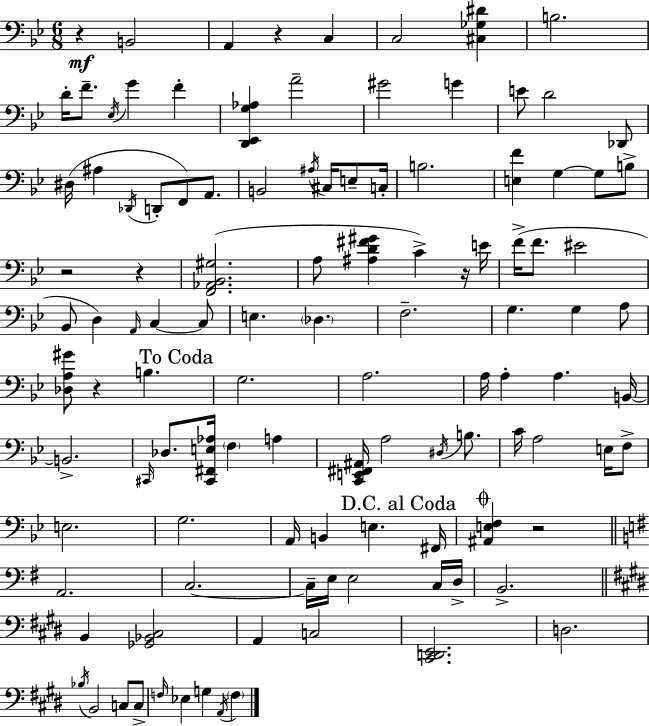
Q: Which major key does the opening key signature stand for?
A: Bb major